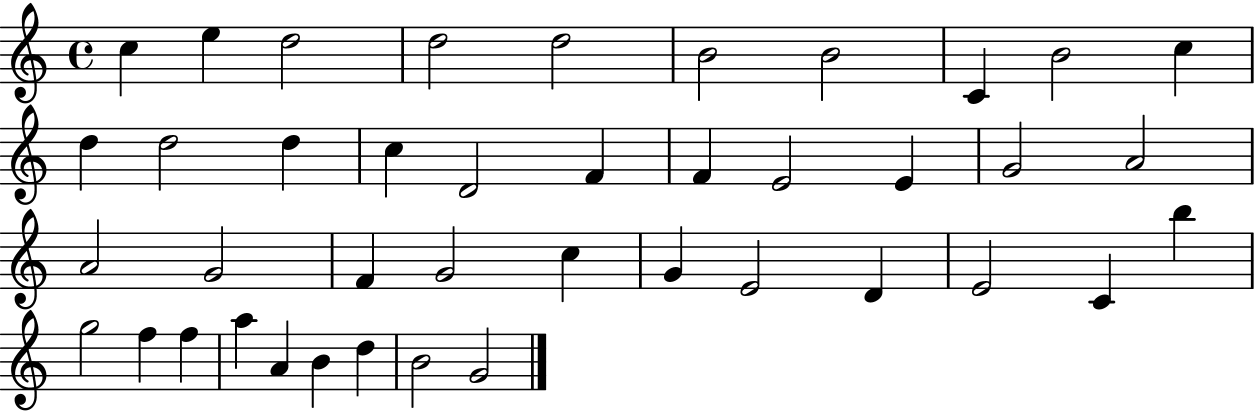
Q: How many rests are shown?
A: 0